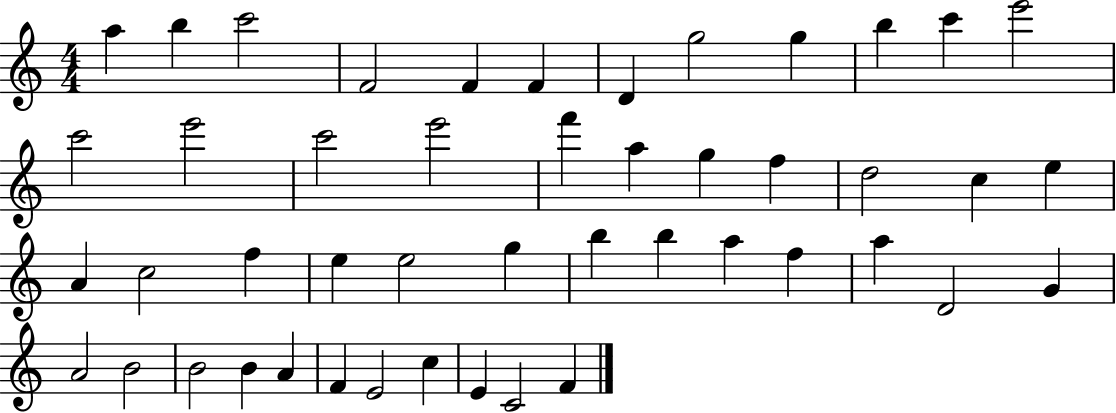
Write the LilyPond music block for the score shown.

{
  \clef treble
  \numericTimeSignature
  \time 4/4
  \key c \major
  a''4 b''4 c'''2 | f'2 f'4 f'4 | d'4 g''2 g''4 | b''4 c'''4 e'''2 | \break c'''2 e'''2 | c'''2 e'''2 | f'''4 a''4 g''4 f''4 | d''2 c''4 e''4 | \break a'4 c''2 f''4 | e''4 e''2 g''4 | b''4 b''4 a''4 f''4 | a''4 d'2 g'4 | \break a'2 b'2 | b'2 b'4 a'4 | f'4 e'2 c''4 | e'4 c'2 f'4 | \break \bar "|."
}